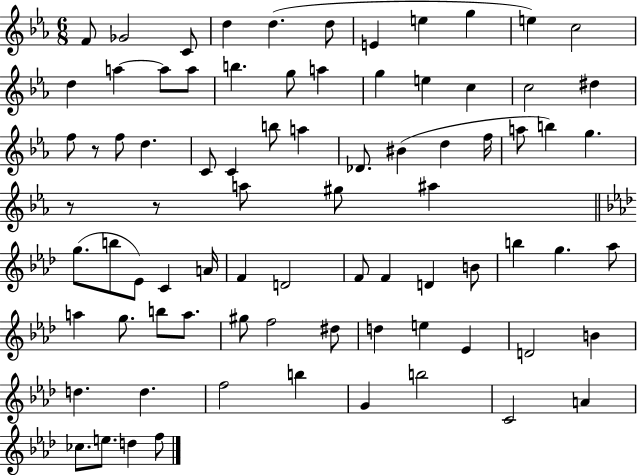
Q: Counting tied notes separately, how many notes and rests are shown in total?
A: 81